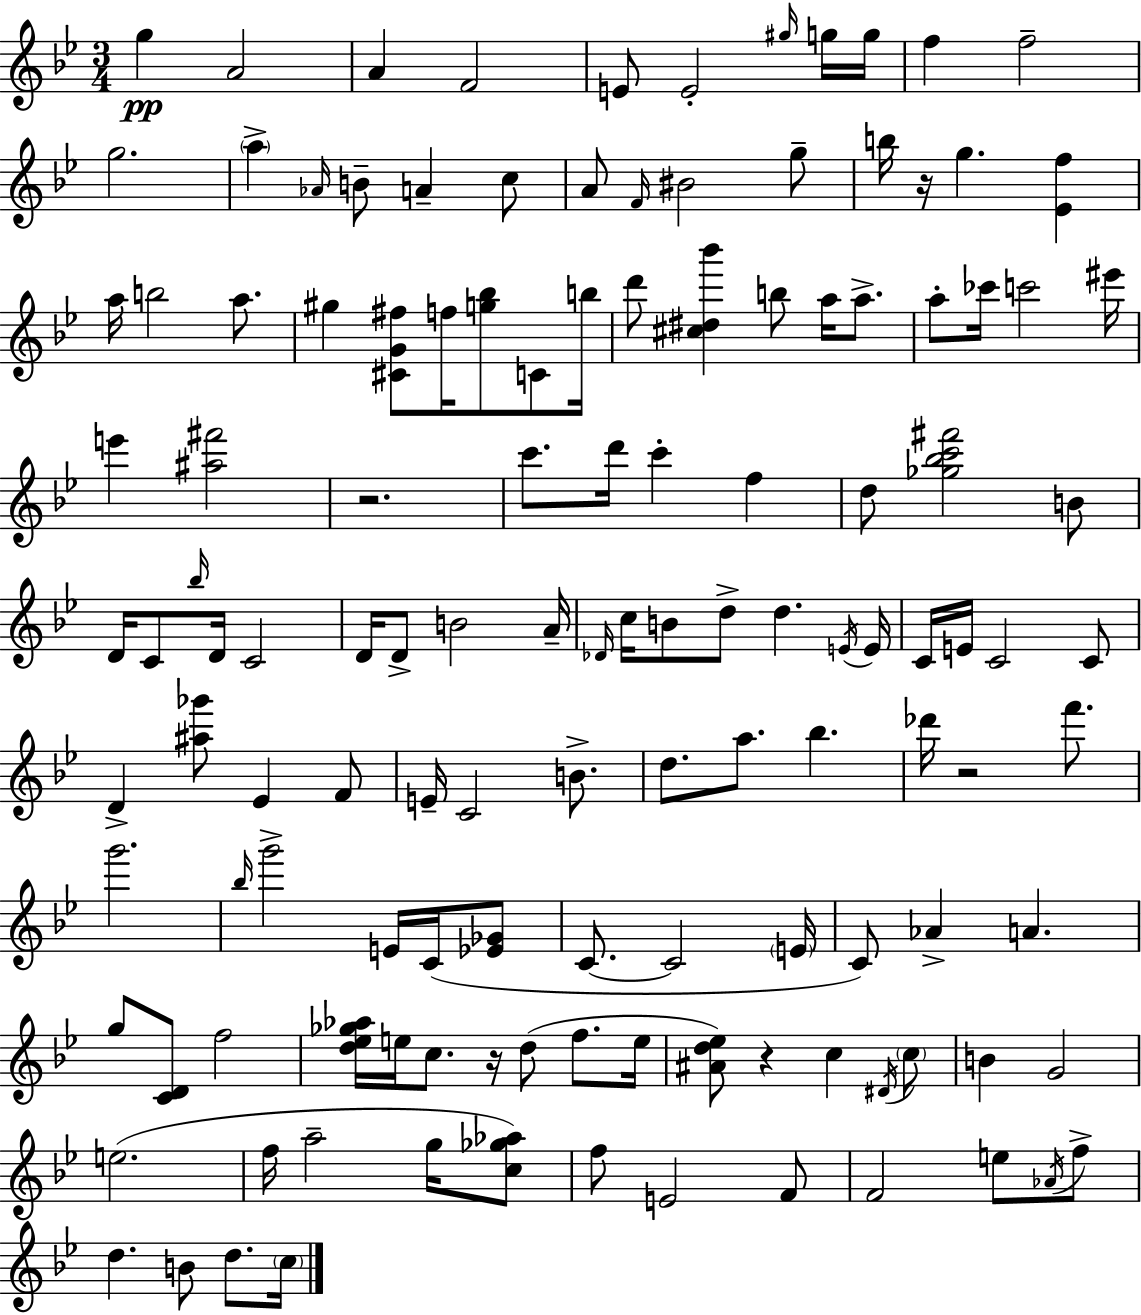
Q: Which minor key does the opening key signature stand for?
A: G minor